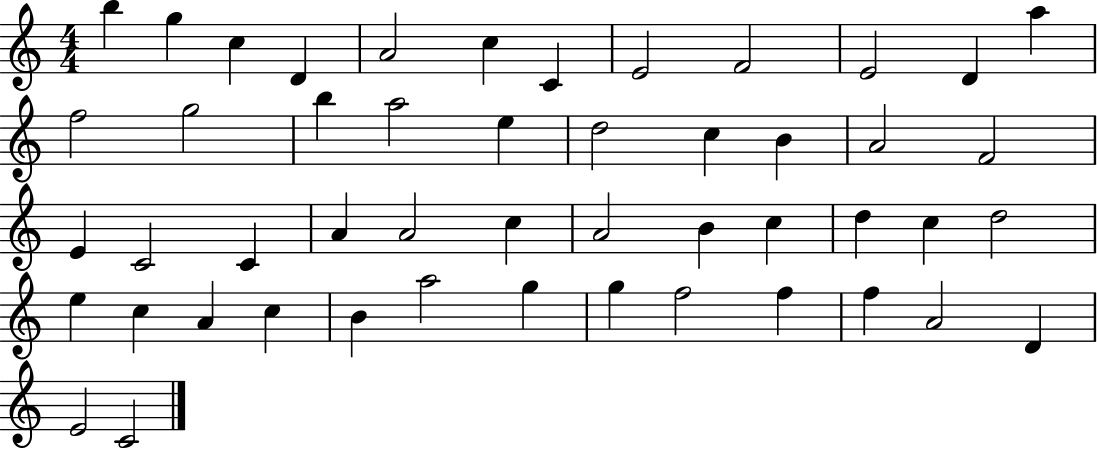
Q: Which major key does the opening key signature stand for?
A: C major